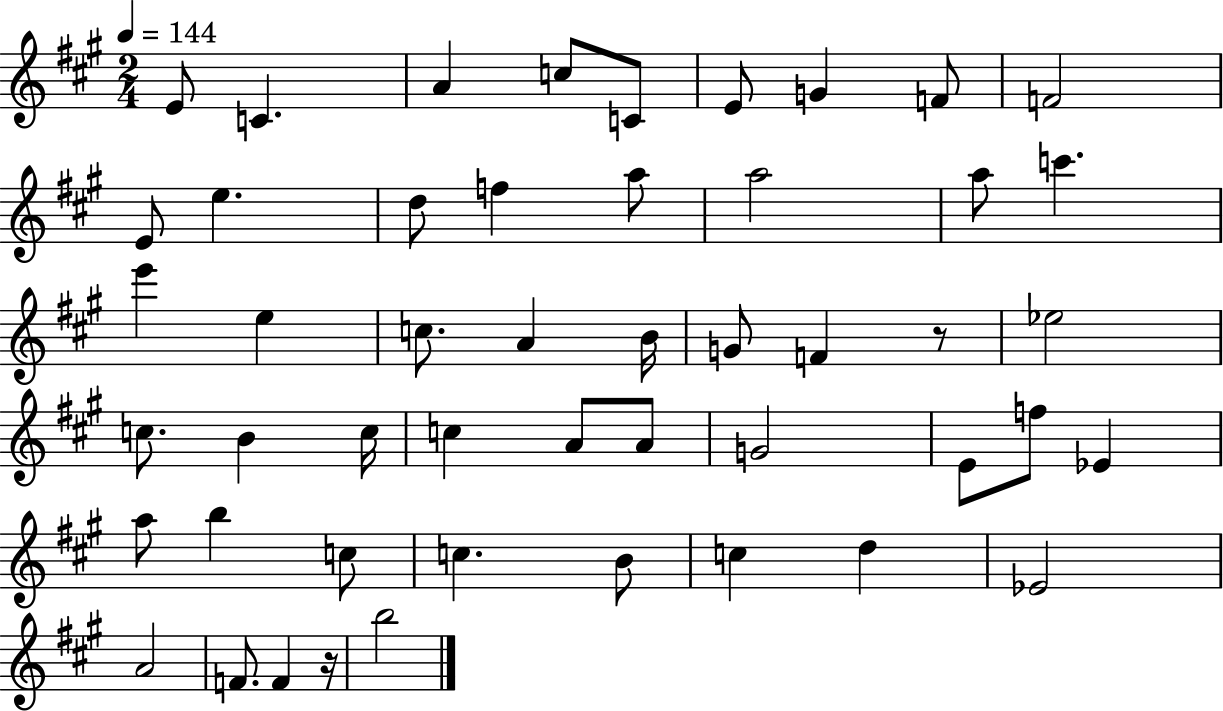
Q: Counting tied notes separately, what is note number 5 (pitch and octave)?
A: C4